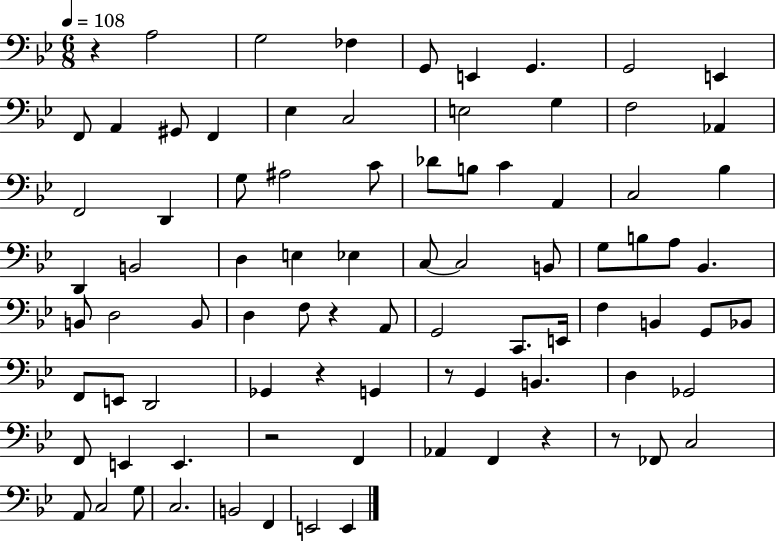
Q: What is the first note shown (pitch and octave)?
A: A3